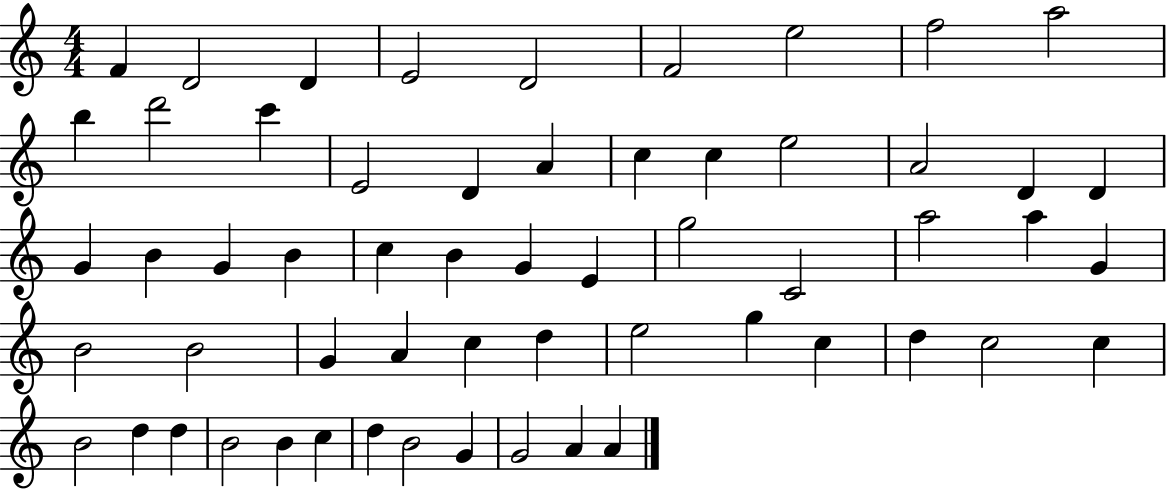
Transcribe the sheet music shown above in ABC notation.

X:1
T:
M:4/4
L:1/8
K:C
F2 D4 D2 | E4 D4 | F4 e4 | f4 a4 |
b2 d'4 c'2 | E4 D2 A2 | c2 c2 e4 | A4 D2 D2 |
G2 B2 G2 B2 | c2 B2 G2 E2 | g4 C4 | a4 a2 G2 |
B4 B4 | G2 A2 c2 d2 | e4 g2 c2 | d2 c4 c2 |
B4 d2 d2 | B4 B2 c2 | d2 B4 G2 | G4 A2 A2 |]